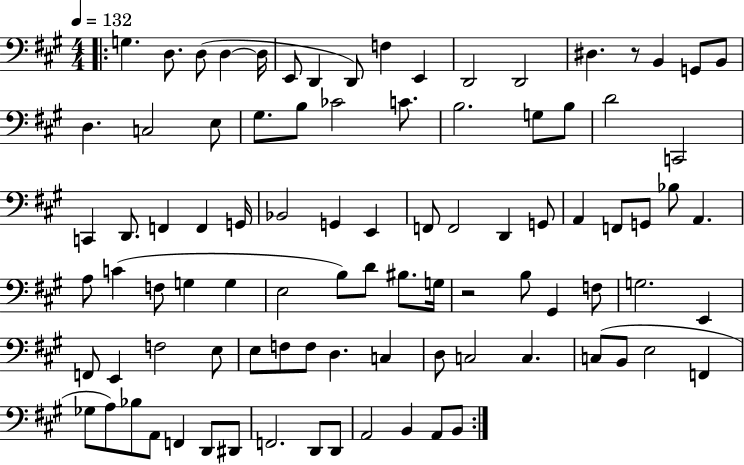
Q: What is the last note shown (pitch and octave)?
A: B2